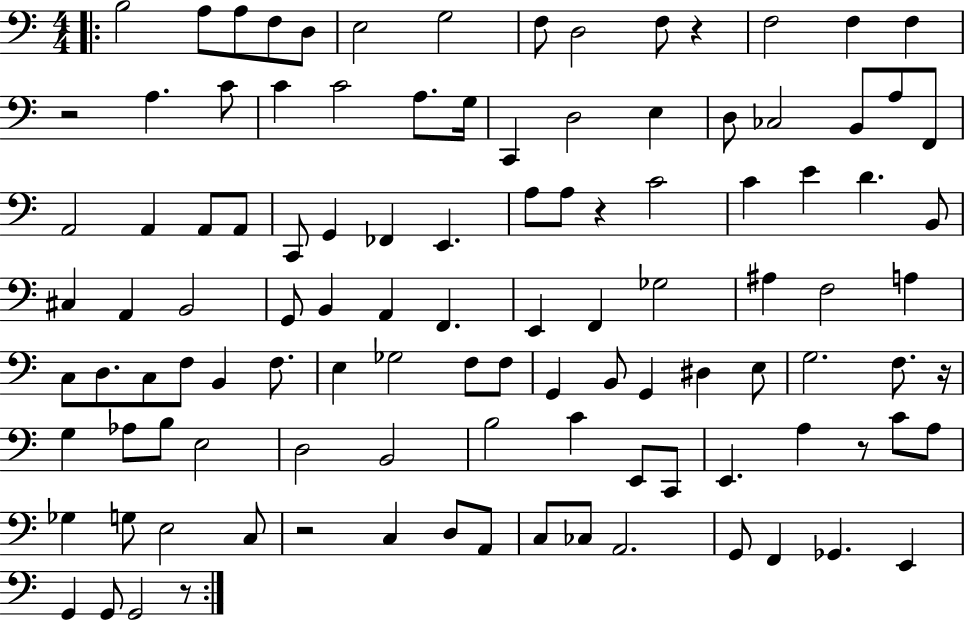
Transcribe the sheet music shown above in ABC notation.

X:1
T:
M:4/4
L:1/8
K:C clef=bass
|: B,4 A, A, F, D, | E,4 G,4 | F, D,4 F, z2 | F,4 F,2 F,2 |
z4 A,3 C | C2 C4 A,3/2 G,/2 | C,,2 D,4 E,2 | D, _C,4 B,, A, F,, |
A,,4 A,,2 A,, A,, | C,, G,,2 _F,,2 E,,3 | A, A, z2 C4 | C2 E2 D3 B,, |
^C,2 A,,2 B,,4 | G,, B,,2 A,,2 F,,3 | E,,2 F,,2 _G,4 | ^A,2 F,4 =A,2 |
C, D,3/2 C, F, B,,2 F,3/2 | E,2 _G,4 F, F, | G,,2 B,, G,,2 ^D,2 E, | G,6 F,3/2 z/2 |
G,2 _A, B, E,4 | D,4 B,,4 | B,4 C2 E,, C,, | E,,3 A,2 z C A, |
_G,2 =G, E,4 C, | z4 C,2 D, A,, | C, _C, A,,6 | G,, F,,2 _G,,3 E,,2 |
G,,2 G,, G,,4 z :|